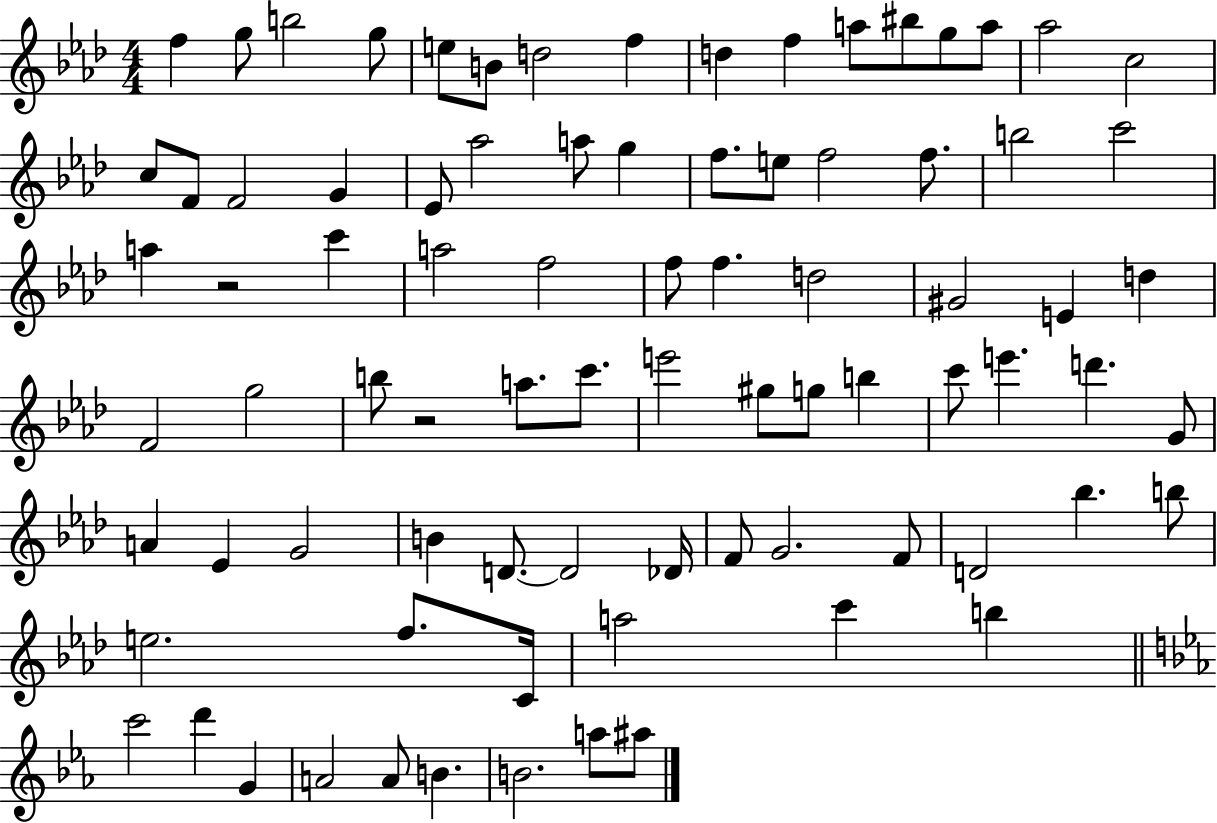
X:1
T:
M:4/4
L:1/8
K:Ab
f2 g =b4 g | =e =B =d4 f2 | =d2 f2 =a ^b g =a | a4 c4 |
c F F4 G2 | E a4 =a g2 | f3/2 =e f4 f3/2 | =b4 c'4 |
=a2 z4 c'2 | =a4 f4 | f f3 =d4 | ^G4 =E2 =d2 |
F4 g4 | =b z4 =a3/2 c'3/2 | =e'4 ^g =g =b2 | c' =e'3 =d'3 G |
=A2 E2 G4 | =B2 =D3/2- =D4 _D/2 | F G6 F | =D4 b3 =b |
=e6 f3/2 C/2 | =a4 c'2 =b2 ||
K:Eb
c'4 d'2 G2 | =A4 =A =B3 | =B6 =a ^a |]